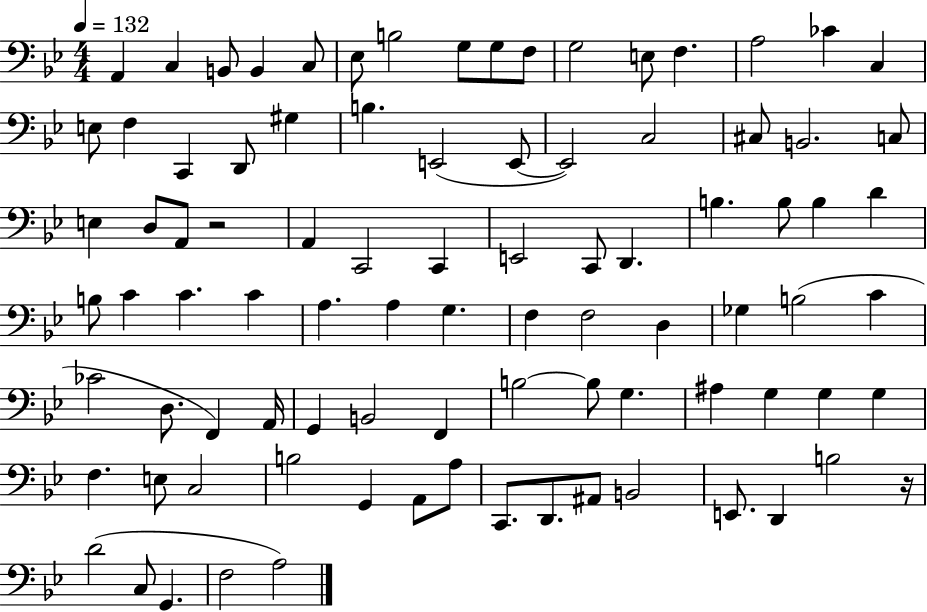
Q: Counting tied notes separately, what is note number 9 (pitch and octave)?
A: G3